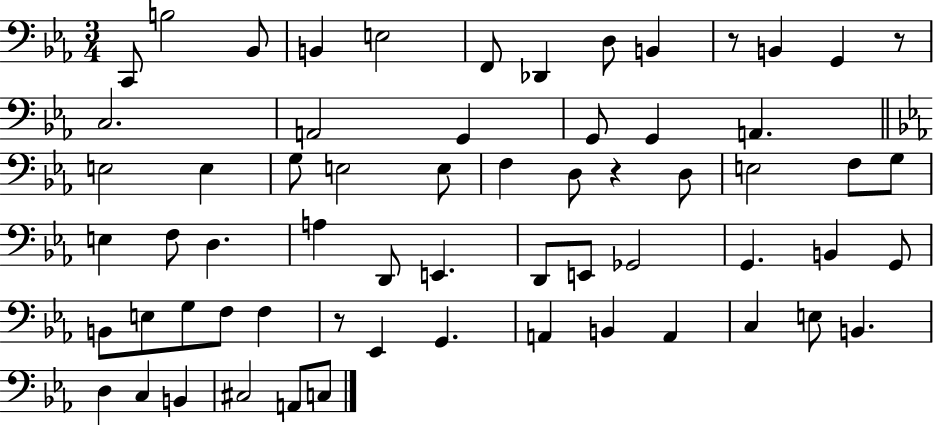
C2/e B3/h Bb2/e B2/q E3/h F2/e Db2/q D3/e B2/q R/e B2/q G2/q R/e C3/h. A2/h G2/q G2/e G2/q A2/q. E3/h E3/q G3/e E3/h E3/e F3/q D3/e R/q D3/e E3/h F3/e G3/e E3/q F3/e D3/q. A3/q D2/e E2/q. D2/e E2/e Gb2/h G2/q. B2/q G2/e B2/e E3/e G3/e F3/e F3/q R/e Eb2/q G2/q. A2/q B2/q A2/q C3/q E3/e B2/q. D3/q C3/q B2/q C#3/h A2/e C3/e